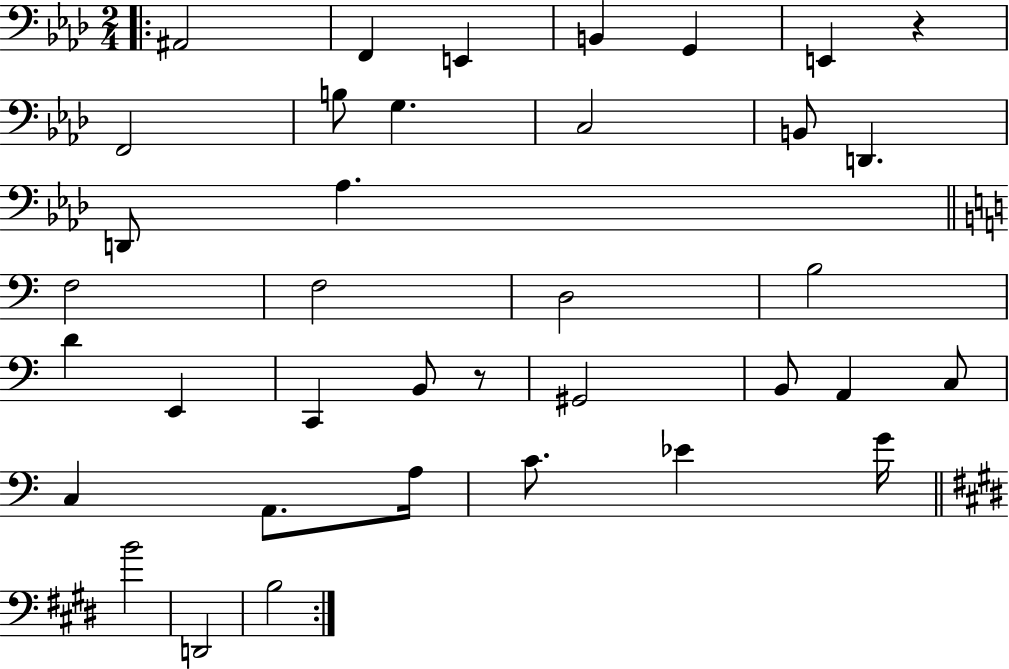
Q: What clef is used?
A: bass